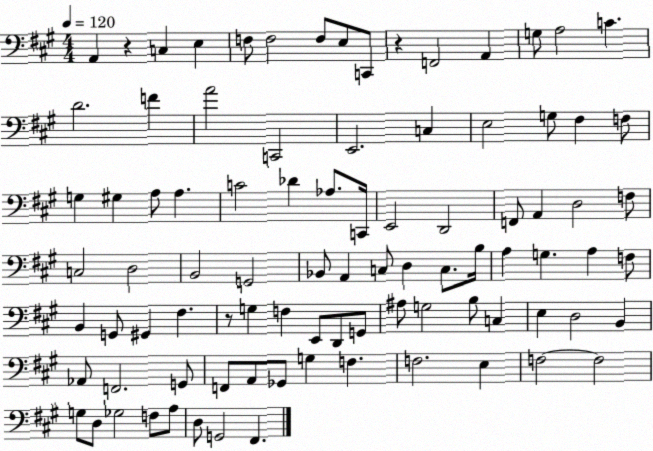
X:1
T:
M:4/4
L:1/8
Q:1/4=120
K:A clef=bass
A,,2 z2 =C,2 E,2 | =F, =F,4 =F, E, =C,, | z2 =F,,4 A,,2 | =G, A,4 =C3 |
D6 =F2 | A4 =C,,4 | E,,6 =C,2 | E,4 =G, F,2 =F, |
=G,2 ^G,2 A, A,3 | =C4 _D2 _A,3/2 =C,,/2 | E,,4 D,,4 | =F,, A,,2 D,4 =F, |
=C,4 D,4 | B,,4 =G,,4 | _B,, A,,2 =C, D,2 =C,3/2 =B,/2 | A,2 =G,3 A,2 =F, |
B,,2 =G,, ^G,,2 F,3 | z =G,2 =F,2 E,, D,, =G,, | ^A, =G,4 B, =C,2 | E,2 D,4 B,,2 |
_A,, =F,,6 =G,, | =F,, A,, _G,, =G,2 =F,3 | =F,6 E,2 | =F,4- =F,4 |
=G, D, _G,4 =F, A, | D, =G,,4 F,,3 |]